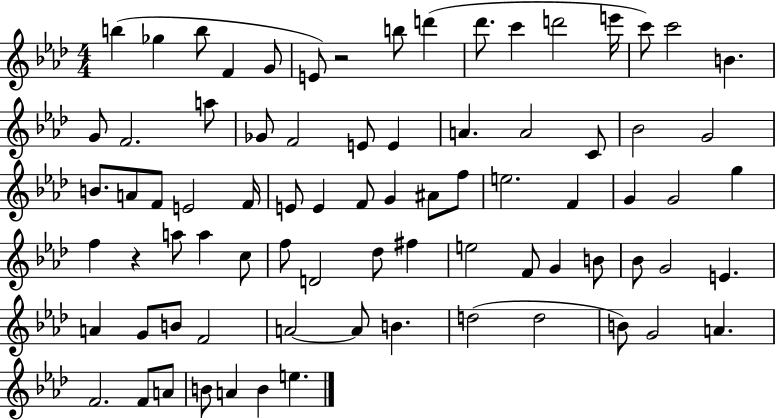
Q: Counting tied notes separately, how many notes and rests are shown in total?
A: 79